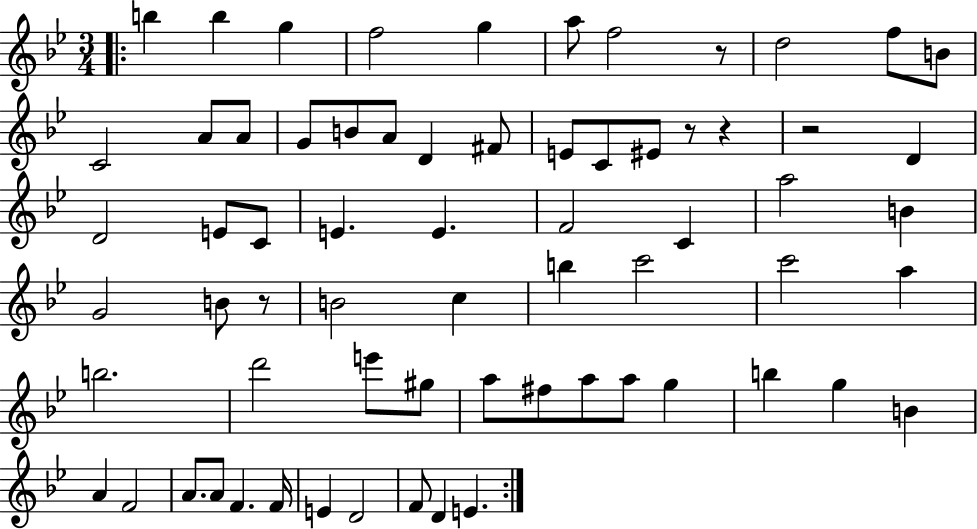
B5/q B5/q G5/q F5/h G5/q A5/e F5/h R/e D5/h F5/e B4/e C4/h A4/e A4/e G4/e B4/e A4/e D4/q F#4/e E4/e C4/e E#4/e R/e R/q R/h D4/q D4/h E4/e C4/e E4/q. E4/q. F4/h C4/q A5/h B4/q G4/h B4/e R/e B4/h C5/q B5/q C6/h C6/h A5/q B5/h. D6/h E6/e G#5/e A5/e F#5/e A5/e A5/e G5/q B5/q G5/q B4/q A4/q F4/h A4/e. A4/e F4/q. F4/s E4/q D4/h F4/e D4/q E4/q.